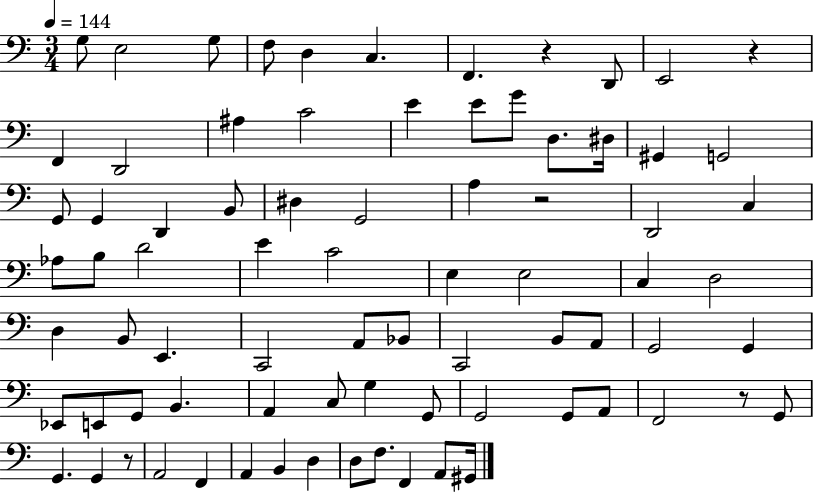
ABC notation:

X:1
T:
M:3/4
L:1/8
Q:1/4=144
K:C clef=bass
G, E,4 G, | F, D,2 C,3 | F,,3 z2 D,, | E,,4 z2 |
F,,2 D,,4 | ^A,2 C4 | E2 E G D,3/2 ^D,/2 | ^G,,2 =G,,4 |
G,, G,,2 D,,2 B,, | ^D,2 G,,4 | A,2 z4 | D,,4 C,2 |
_A, B, D4 | E2 C4 | E,2 E,4 | C,2 D,4 |
D,2 B,, E,,3 | C,,4 A,, _B,, | C,,4 B,, A,, | G,,4 G,,2 |
_E,, =E,, G,, B,,3 | A,,2 C, G,2 G,, | G,,4 G,, A,, | F,,4 z G,, |
G,,3 G,,2 z | A,,4 F,,2 | A,,2 B,,2 D,2 | D, F,3/2 F,,2 A,, ^G,,/2 |]